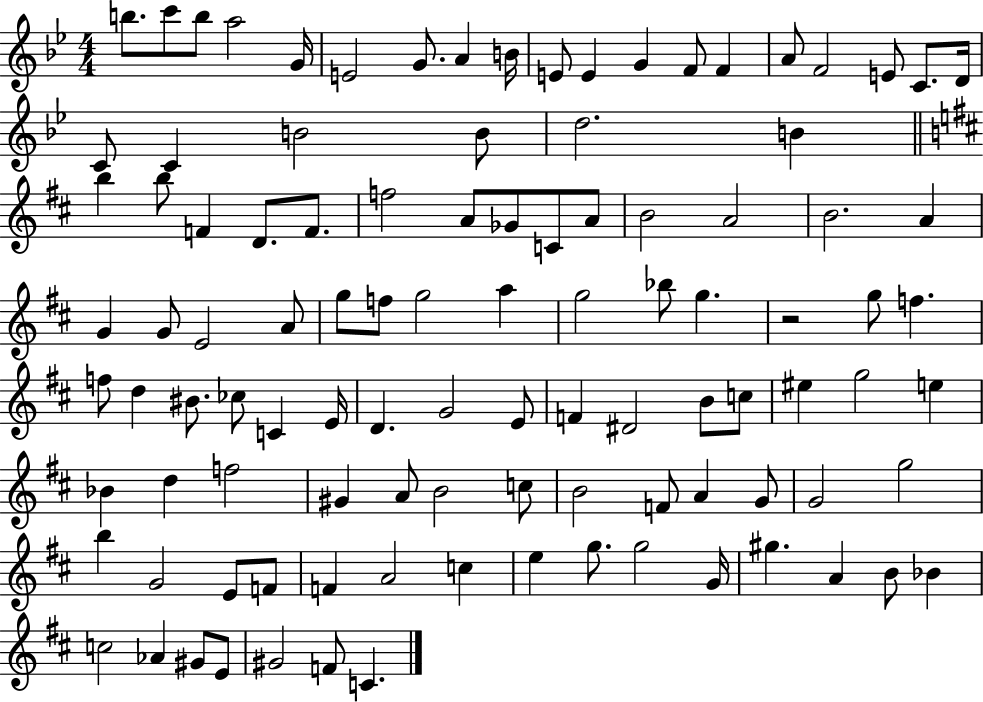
B5/e. C6/e B5/e A5/h G4/s E4/h G4/e. A4/q B4/s E4/e E4/q G4/q F4/e F4/q A4/e F4/h E4/e C4/e. D4/s C4/e C4/q B4/h B4/e D5/h. B4/q B5/q B5/e F4/q D4/e. F4/e. F5/h A4/e Gb4/e C4/e A4/e B4/h A4/h B4/h. A4/q G4/q G4/e E4/h A4/e G5/e F5/e G5/h A5/q G5/h Bb5/e G5/q. R/h G5/e F5/q. F5/e D5/q B#4/e. Cb5/e C4/q E4/s D4/q. G4/h E4/e F4/q D#4/h B4/e C5/e E#5/q G5/h E5/q Bb4/q D5/q F5/h G#4/q A4/e B4/h C5/e B4/h F4/e A4/q G4/e G4/h G5/h B5/q G4/h E4/e F4/e F4/q A4/h C5/q E5/q G5/e. G5/h G4/s G#5/q. A4/q B4/e Bb4/q C5/h Ab4/q G#4/e E4/e G#4/h F4/e C4/q.